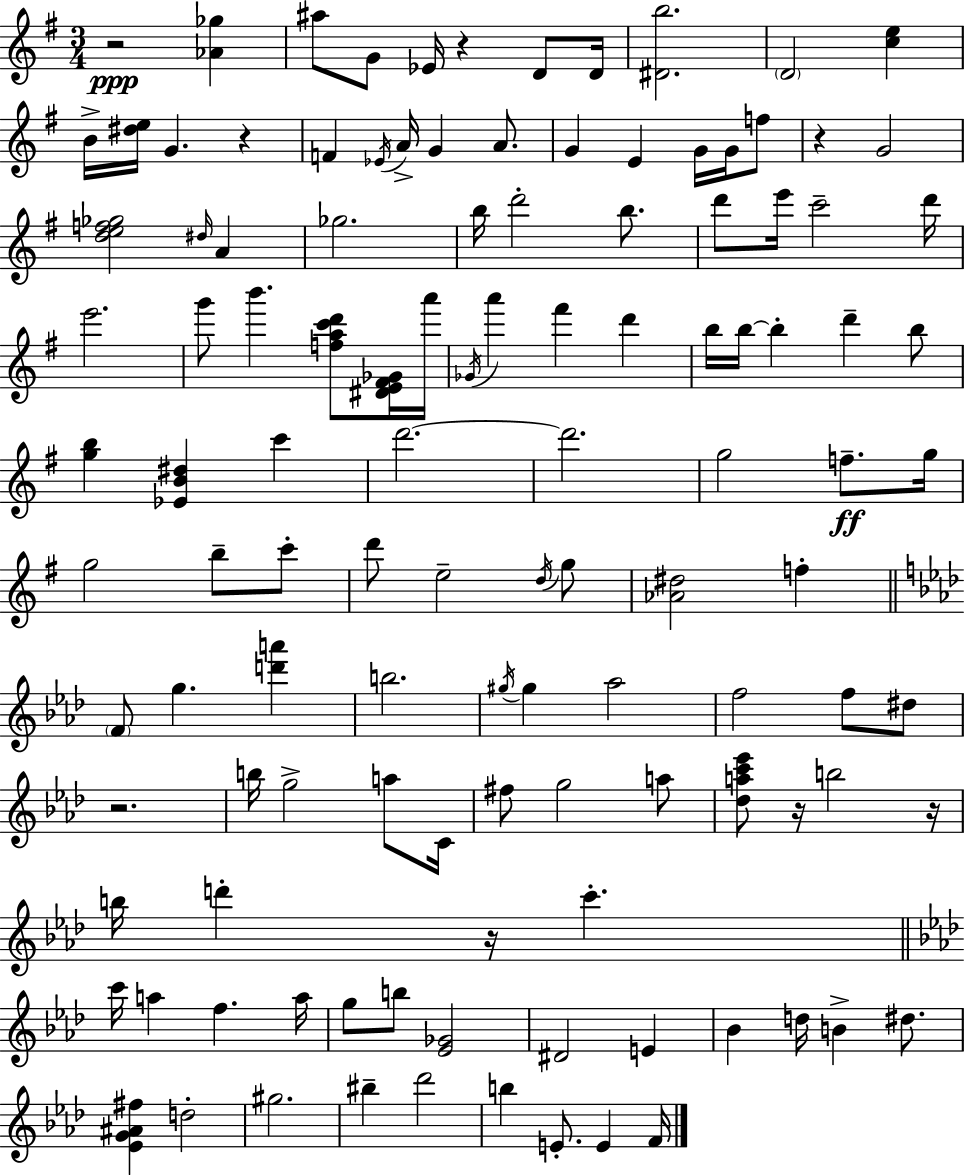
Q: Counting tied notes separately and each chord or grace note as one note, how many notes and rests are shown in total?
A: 118